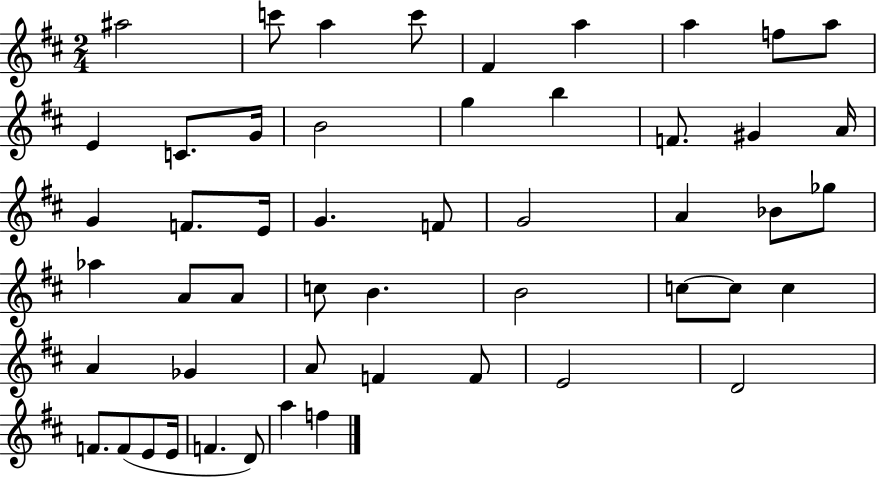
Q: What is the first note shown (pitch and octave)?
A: A#5